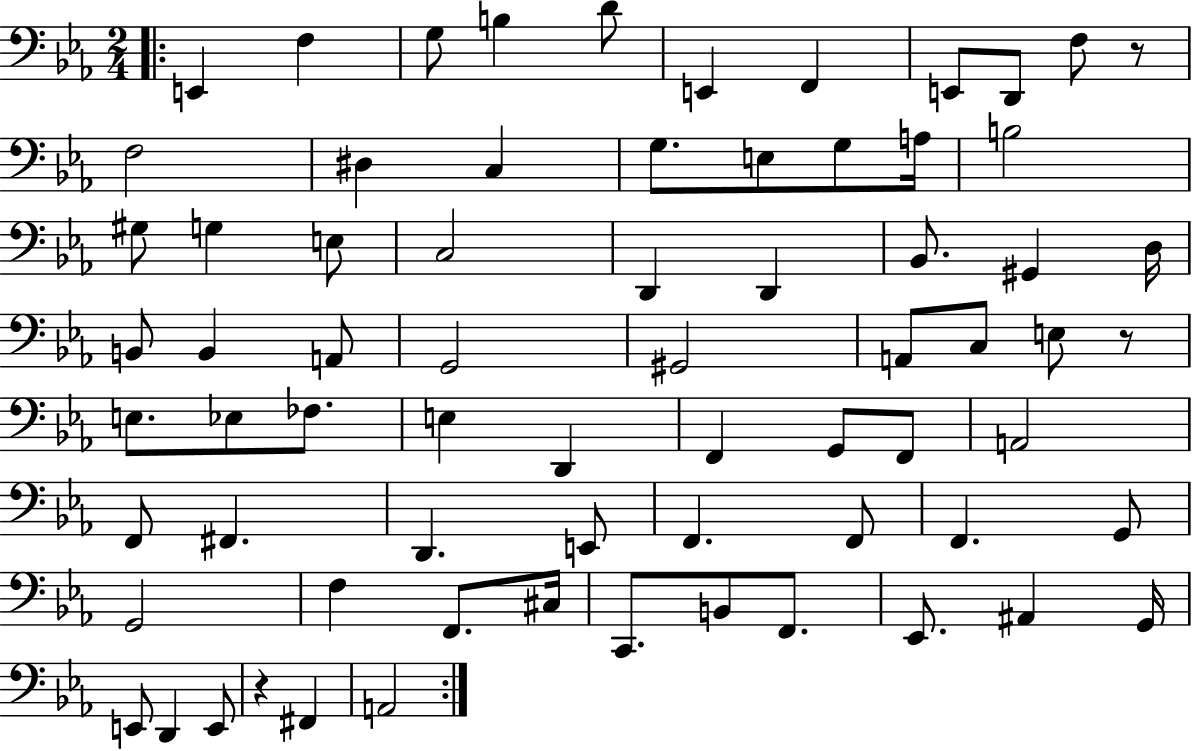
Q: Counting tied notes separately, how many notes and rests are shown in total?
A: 70